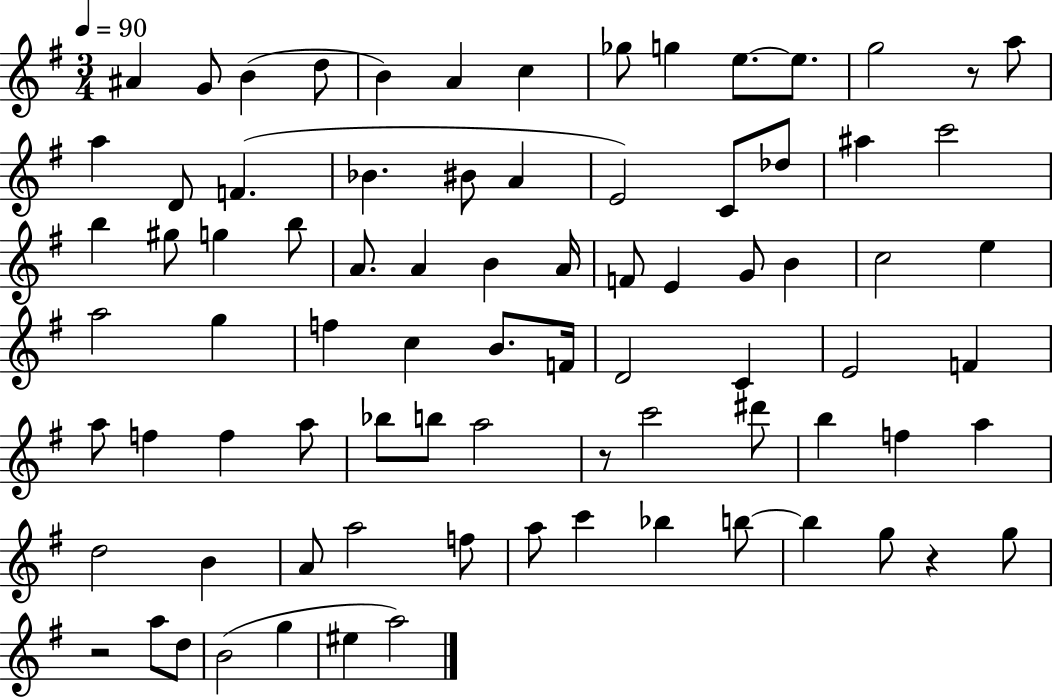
{
  \clef treble
  \numericTimeSignature
  \time 3/4
  \key g \major
  \tempo 4 = 90
  ais'4 g'8 b'4( d''8 | b'4) a'4 c''4 | ges''8 g''4 e''8.~ e''8. | g''2 r8 a''8 | \break a''4 d'8 f'4.( | bes'4. bis'8 a'4 | e'2) c'8 des''8 | ais''4 c'''2 | \break b''4 gis''8 g''4 b''8 | a'8. a'4 b'4 a'16 | f'8 e'4 g'8 b'4 | c''2 e''4 | \break a''2 g''4 | f''4 c''4 b'8. f'16 | d'2 c'4 | e'2 f'4 | \break a''8 f''4 f''4 a''8 | bes''8 b''8 a''2 | r8 c'''2 dis'''8 | b''4 f''4 a''4 | \break d''2 b'4 | a'8 a''2 f''8 | a''8 c'''4 bes''4 b''8~ | b''4 g''8 r4 g''8 | \break r2 a''8 d''8 | b'2( g''4 | eis''4 a''2) | \bar "|."
}